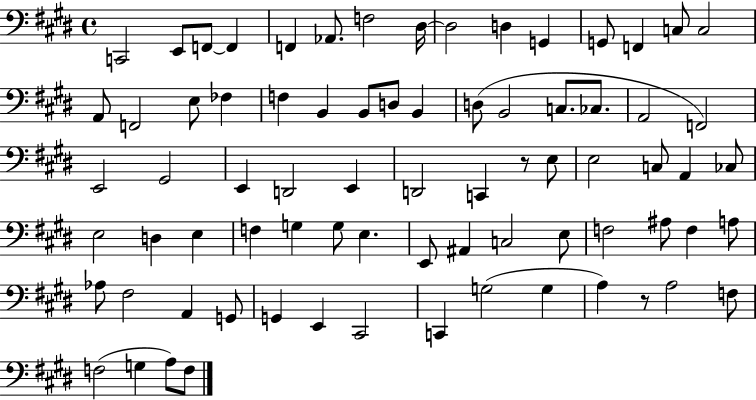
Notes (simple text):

C2/h E2/e F2/e F2/q F2/q Ab2/e. F3/h D#3/s D#3/h D3/q G2/q G2/e F2/q C3/e C3/h A2/e F2/h E3/e Fb3/q F3/q B2/q B2/e D3/e B2/q D3/e B2/h C3/e. Cb3/e. A2/h F2/h E2/h G#2/h E2/q D2/h E2/q D2/h C2/q R/e E3/e E3/h C3/e A2/q Cb3/e E3/h D3/q E3/q F3/q G3/q G3/e E3/q. E2/e A#2/q C3/h E3/e F3/h A#3/e F3/q A3/e Ab3/e F#3/h A2/q G2/e G2/q E2/q C#2/h C2/q G3/h G3/q A3/q R/e A3/h F3/e F3/h G3/q A3/e F3/e